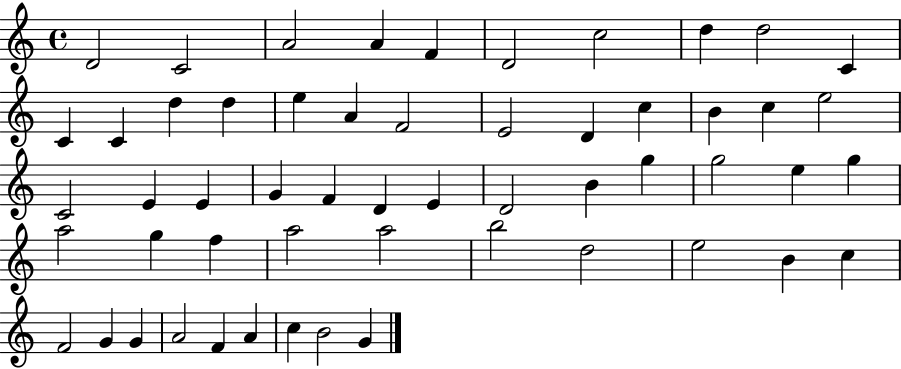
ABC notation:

X:1
T:
M:C
L:1/8
K:C
D4 C4 | A4 A2 F2 | D4 c4 | d2 d4 C2 |
C2 C2 d2 d2 | e2 A2 F4 | E4 D2 c2 | B2 c2 e4 |
C4 E2 E2 | G2 F2 D2 E2 | D4 B2 g2 | g4 e2 g2 |
a4 g2 f2 | a4 a4 | b4 d4 | e4 B2 c2 |
F4 G2 G2 | A4 F2 A2 | c2 B4 G2 |]